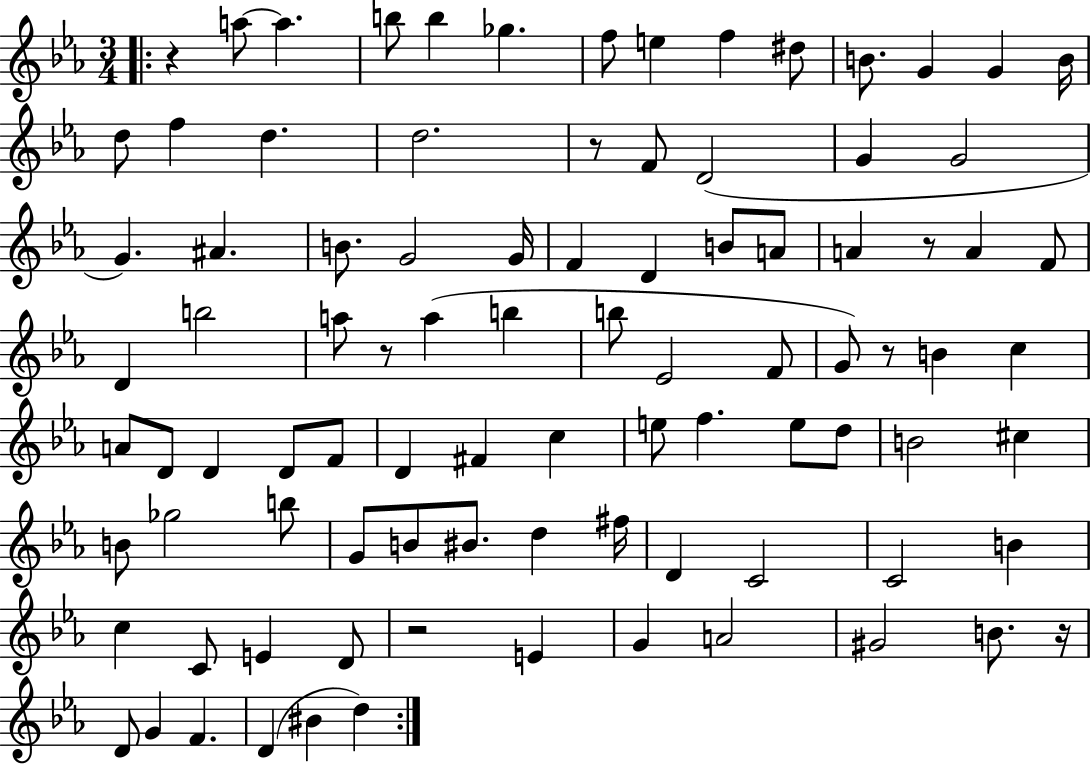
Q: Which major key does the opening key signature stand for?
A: Eb major